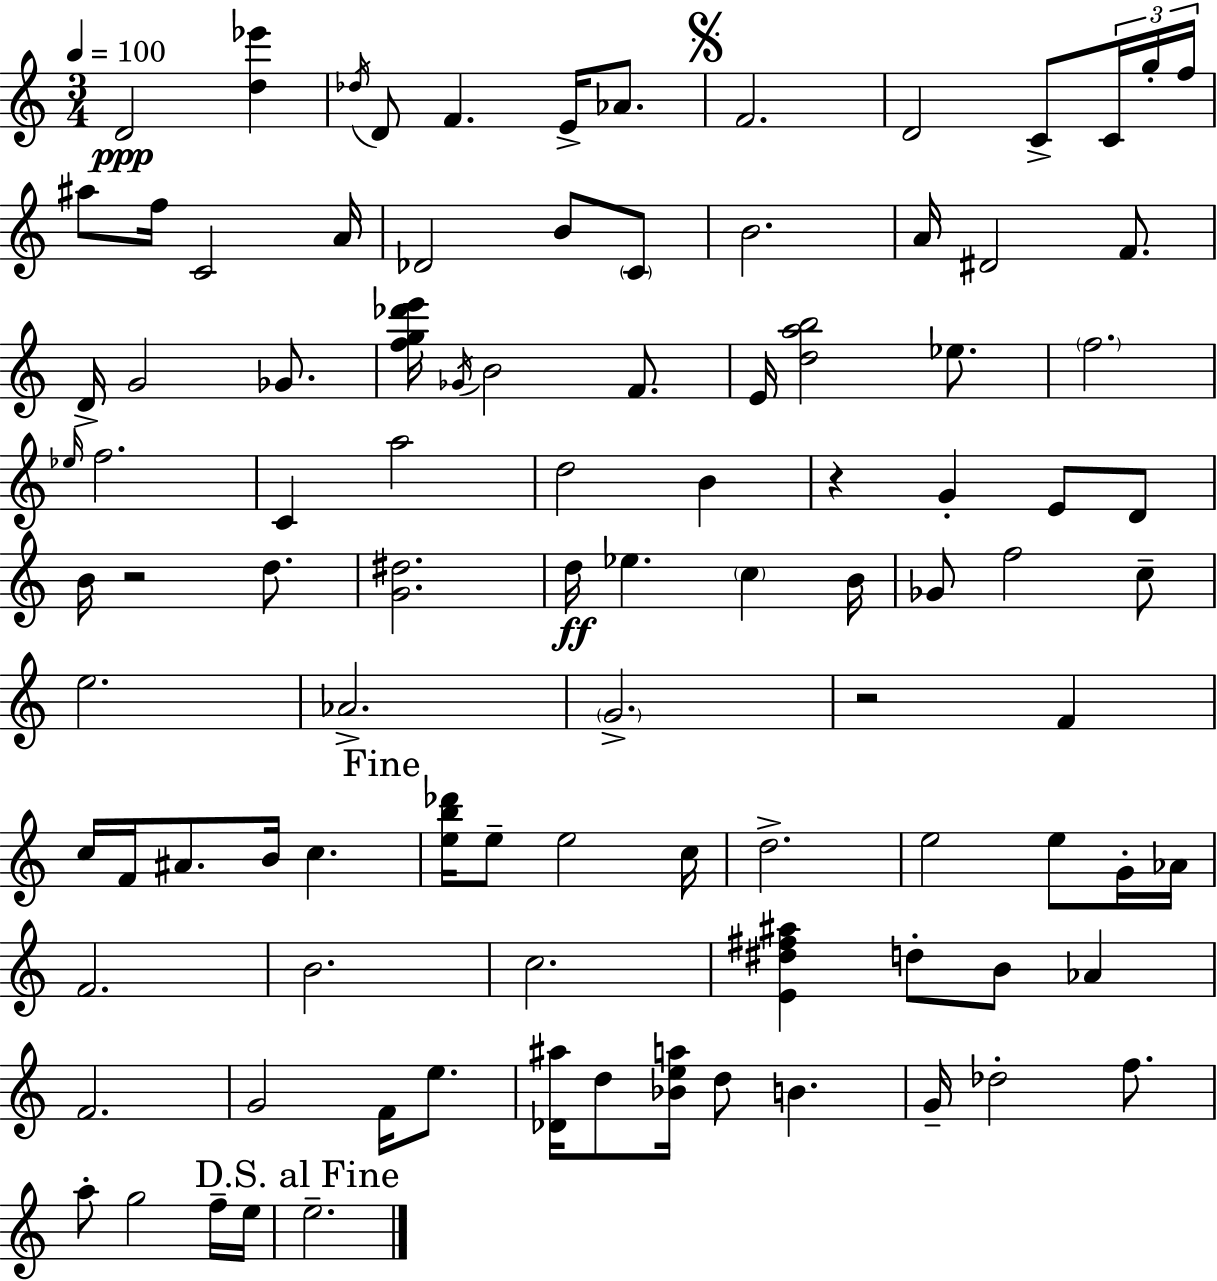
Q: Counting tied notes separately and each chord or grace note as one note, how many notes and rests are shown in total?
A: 99